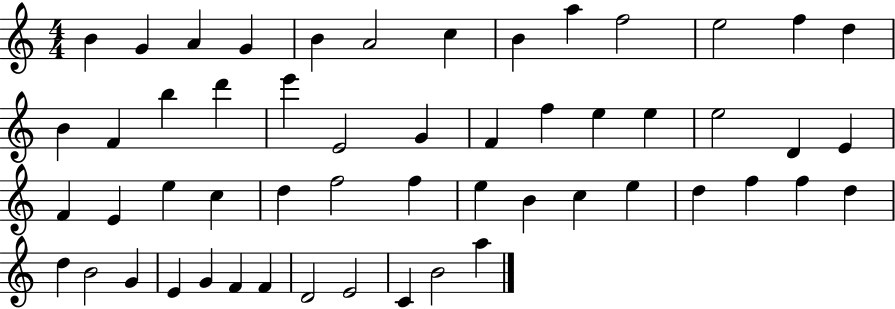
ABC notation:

X:1
T:
M:4/4
L:1/8
K:C
B2 G2 A2 G2 | B2 A4 c2 | B2 a2 f4 | e4 f2 d2 |
B2 F2 b2 d'2 | e'2 E4 G2 | F2 f2 e2 e2 | e4 D2 E2 |
F2 E2 e2 c2 | d2 f4 f2 | e2 B2 c2 e2 | d2 f2 f2 d2 |
d2 B4 G2 | E2 G2 F2 F2 | D4 E4 | C2 B4 a2 |]